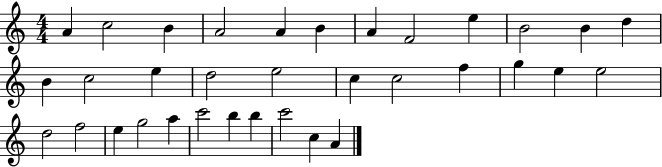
A4/q C5/h B4/q A4/h A4/q B4/q A4/q F4/h E5/q B4/h B4/q D5/q B4/q C5/h E5/q D5/h E5/h C5/q C5/h F5/q G5/q E5/q E5/h D5/h F5/h E5/q G5/h A5/q C6/h B5/q B5/q C6/h C5/q A4/q